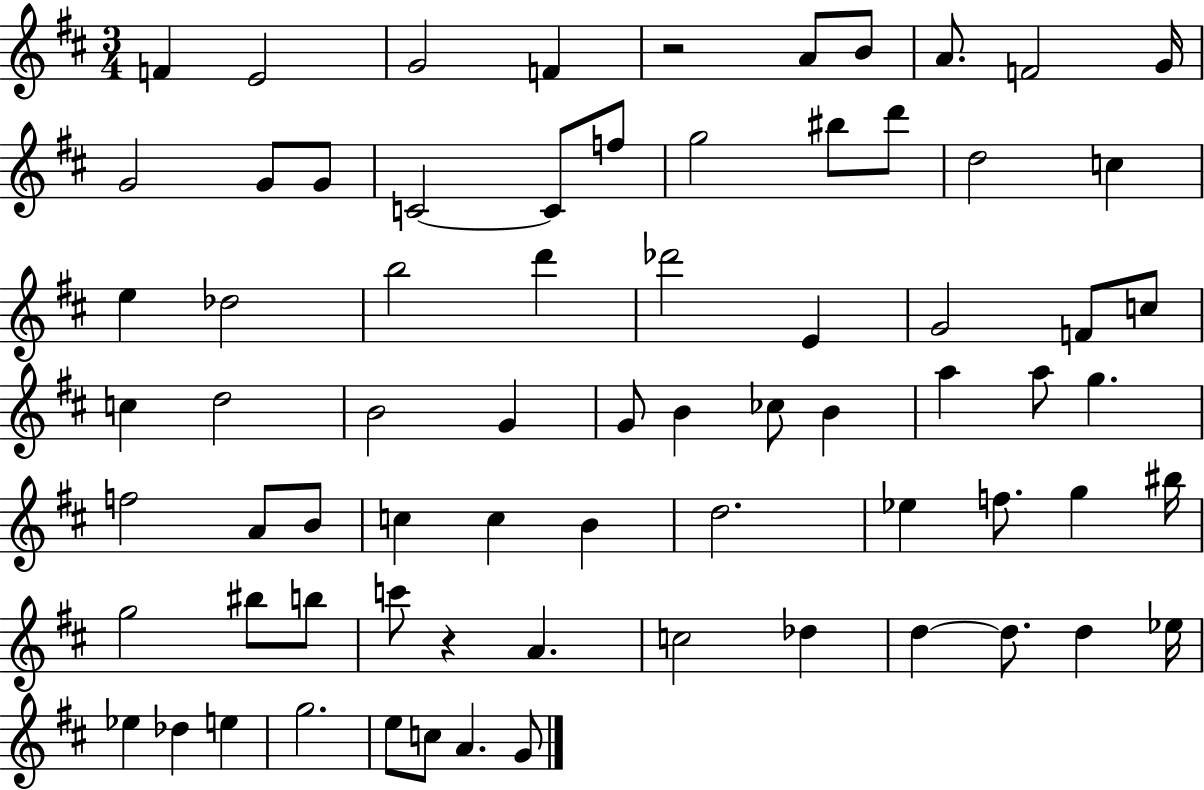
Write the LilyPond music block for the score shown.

{
  \clef treble
  \numericTimeSignature
  \time 3/4
  \key d \major
  f'4 e'2 | g'2 f'4 | r2 a'8 b'8 | a'8. f'2 g'16 | \break g'2 g'8 g'8 | c'2~ c'8 f''8 | g''2 bis''8 d'''8 | d''2 c''4 | \break e''4 des''2 | b''2 d'''4 | des'''2 e'4 | g'2 f'8 c''8 | \break c''4 d''2 | b'2 g'4 | g'8 b'4 ces''8 b'4 | a''4 a''8 g''4. | \break f''2 a'8 b'8 | c''4 c''4 b'4 | d''2. | ees''4 f''8. g''4 bis''16 | \break g''2 bis''8 b''8 | c'''8 r4 a'4. | c''2 des''4 | d''4~ d''8. d''4 ees''16 | \break ees''4 des''4 e''4 | g''2. | e''8 c''8 a'4. g'8 | \bar "|."
}